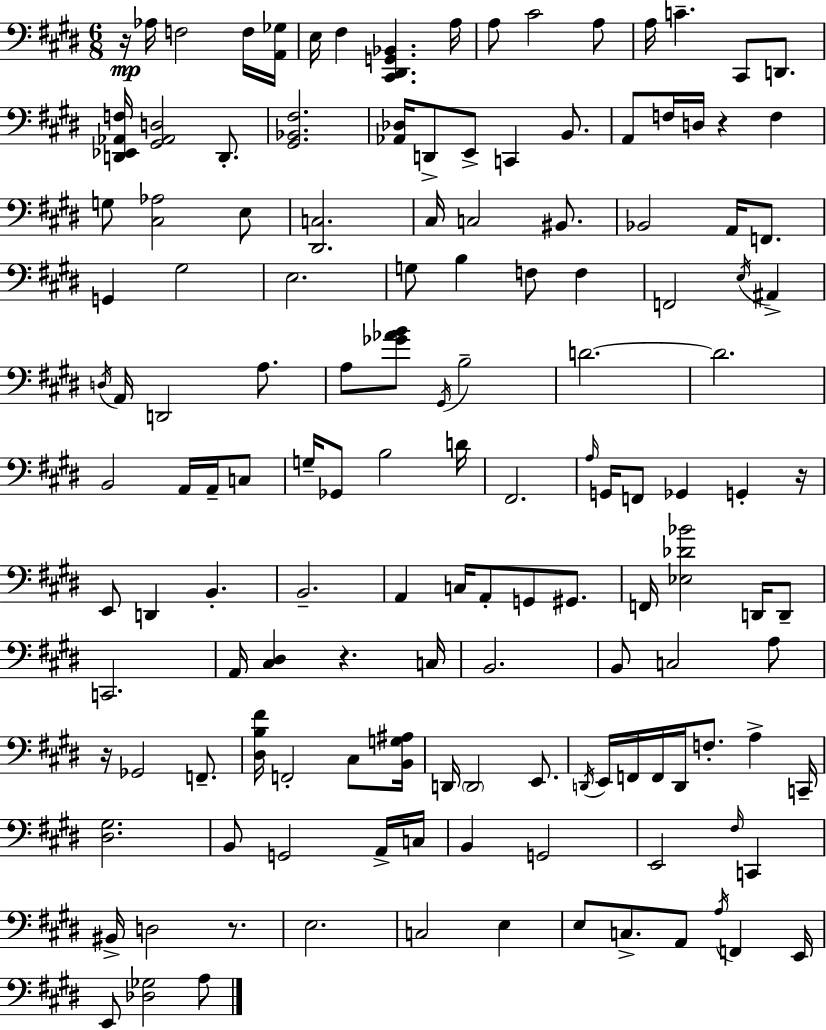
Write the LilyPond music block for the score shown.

{
  \clef bass
  \numericTimeSignature
  \time 6/8
  \key e \major
  r16\mp aes16 f2 f16 <a, ges>16 | e16 fis4 <cis, dis, g, bes,>4. a16 | a8 cis'2 a8 | a16 c'4.-- cis,8 d,8. | \break <d, ees, aes, f>16 <gis, aes, d>2 d,8.-. | <gis, bes, fis>2. | <aes, des>16 d,8-> e,8-> c,4 b,8. | a,8 f16 d16 r4 f4 | \break g8 <cis aes>2 e8 | <dis, c>2. | cis16 c2 bis,8. | bes,2 a,16 f,8. | \break g,4 gis2 | e2. | g8 b4 f8 f4 | f,2 \acciaccatura { e16 } ais,4-> | \break \acciaccatura { d16 } a,16 d,2 a8. | a8 <ges' aes' b'>8 \acciaccatura { gis,16 } b2-- | d'2.~ | d'2. | \break b,2 a,16 a,16-- c8 | g16-- ges,8 b2 d'16 | fis,2. | \grace { a16 } g,16 f,8 ges,4 g,4-. r16 | \break e,8 d,4 b,4.-. | b,2.-- | a,4 c16 a,8-. g,8 gis,8. | f,16 <ees des' bes'>2 d,16 d,8-- | \break c,2. | a,16 <cis dis>4 r4. c16 | b,2. | b,8 c2 a8 | \break r16 ges,2 f,8.-- | <dis b fis'>16 f,2-. cis8 <b, g ais>16 | d,16 \parenthesize d,2 e,8. | \acciaccatura { d,16 } e,16 f,16 f,16 d,16 f8.-. a4-> c,16-- | \break <dis gis>2. | b,8 g,2 a,16-> c16 | b,4 g,2 | e,2 \grace { fis16 } c,4 | \break bis,16-> d2 r8. | e2. | c2 e4 | e8 c8.-> a,8 \acciaccatura { a16 } f,4 e,16 | \break e,8 <des ges>2 a8 | \bar "|."
}